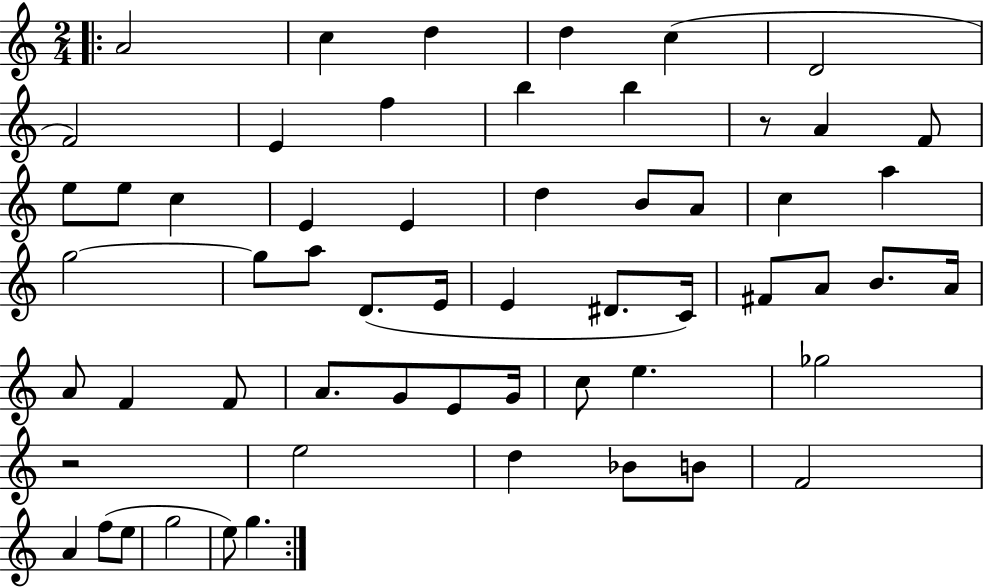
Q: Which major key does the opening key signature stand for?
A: C major